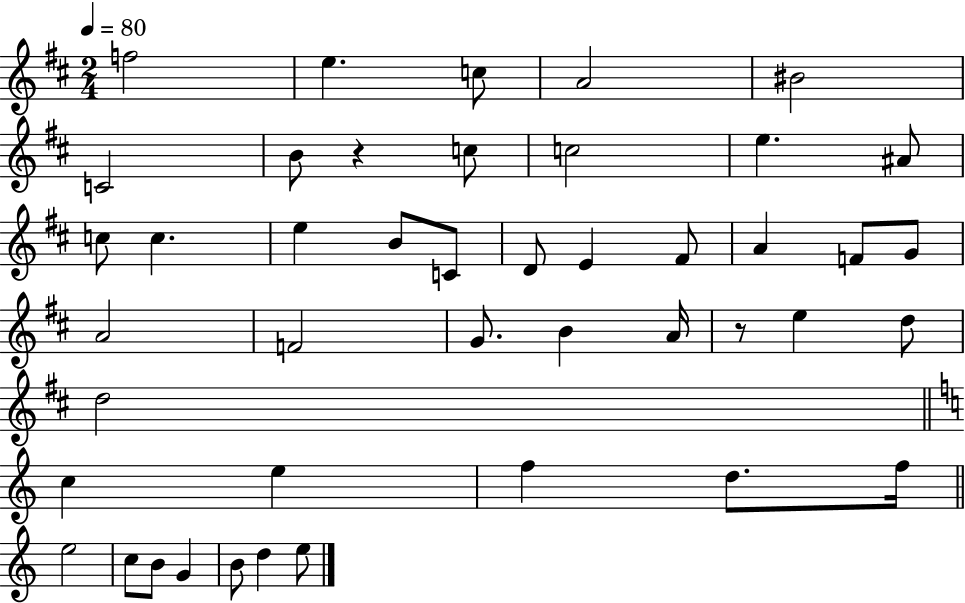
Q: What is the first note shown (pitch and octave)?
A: F5